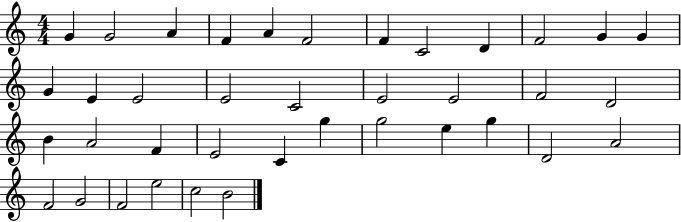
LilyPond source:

{
  \clef treble
  \numericTimeSignature
  \time 4/4
  \key c \major
  g'4 g'2 a'4 | f'4 a'4 f'2 | f'4 c'2 d'4 | f'2 g'4 g'4 | \break g'4 e'4 e'2 | e'2 c'2 | e'2 e'2 | f'2 d'2 | \break b'4 a'2 f'4 | e'2 c'4 g''4 | g''2 e''4 g''4 | d'2 a'2 | \break f'2 g'2 | f'2 e''2 | c''2 b'2 | \bar "|."
}